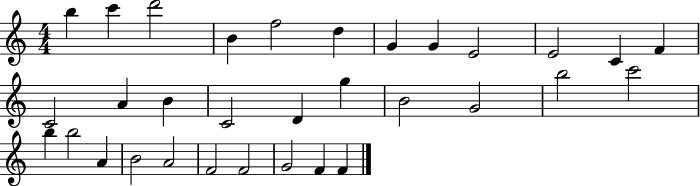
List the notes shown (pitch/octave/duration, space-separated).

B5/q C6/q D6/h B4/q F5/h D5/q G4/q G4/q E4/h E4/h C4/q F4/q C4/h A4/q B4/q C4/h D4/q G5/q B4/h G4/h B5/h C6/h B5/q B5/h A4/q B4/h A4/h F4/h F4/h G4/h F4/q F4/q